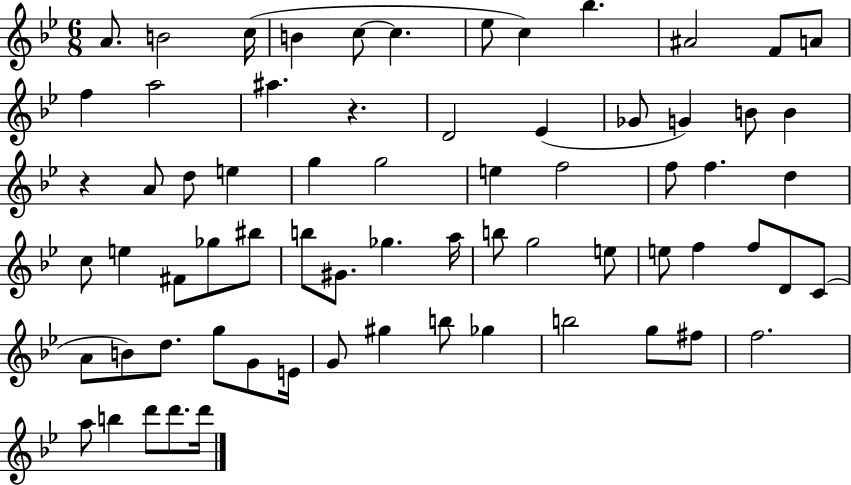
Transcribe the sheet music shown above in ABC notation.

X:1
T:
M:6/8
L:1/8
K:Bb
A3/2 =B4 (c/2 | =B2 c- c3 | e c2) b3 | ^A4 F =A |
f2 a4 | ^a3 z3 | D4 (E2 | _G =G2) =B =B2 |
z2 A d =e2 | g2 g4 | =e2 f4 | f f3 d2 |
c =e2 ^F _g ^b | =b ^G3/2 _g3 a/2 | =b g4 =e | =e f2 f D (C |
A =B) d3/2 g G =E/2 | G ^g2 =b _g2 | =b4 g ^f | f6 |
a =b2 d' d'3/2 d'/2 |]